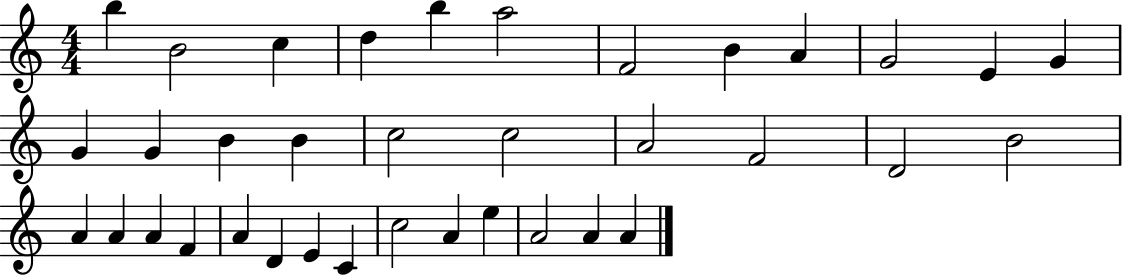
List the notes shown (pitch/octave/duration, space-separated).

B5/q B4/h C5/q D5/q B5/q A5/h F4/h B4/q A4/q G4/h E4/q G4/q G4/q G4/q B4/q B4/q C5/h C5/h A4/h F4/h D4/h B4/h A4/q A4/q A4/q F4/q A4/q D4/q E4/q C4/q C5/h A4/q E5/q A4/h A4/q A4/q